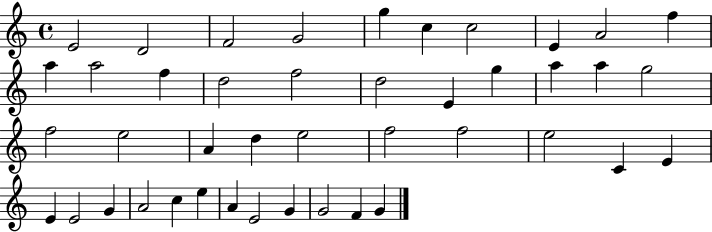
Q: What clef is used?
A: treble